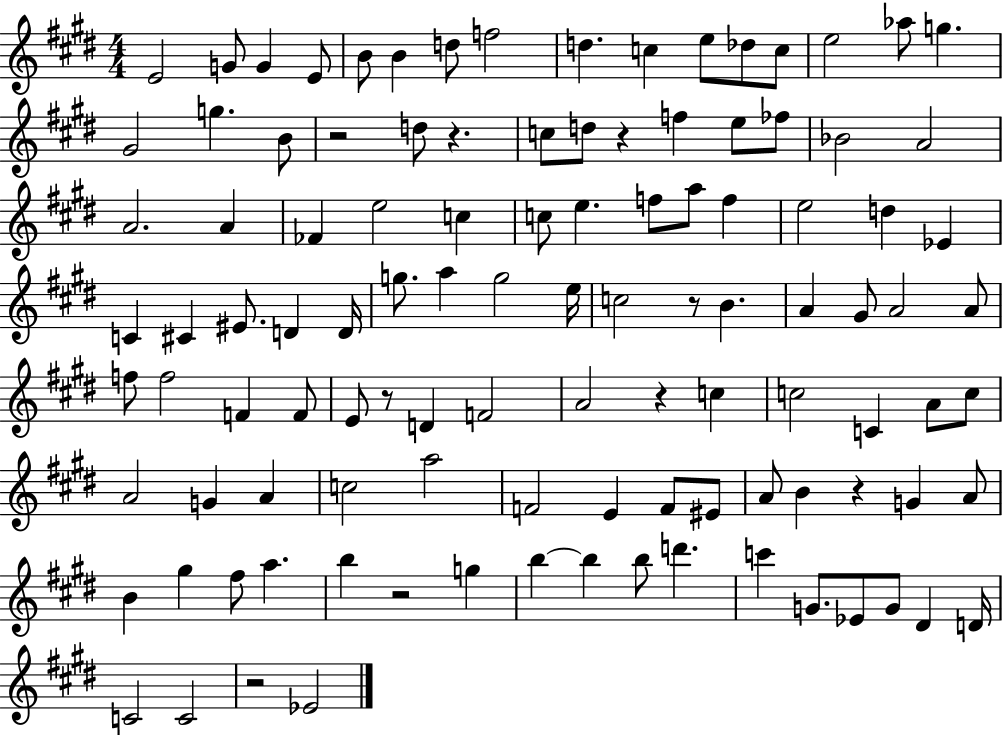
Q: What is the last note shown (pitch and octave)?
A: Eb4